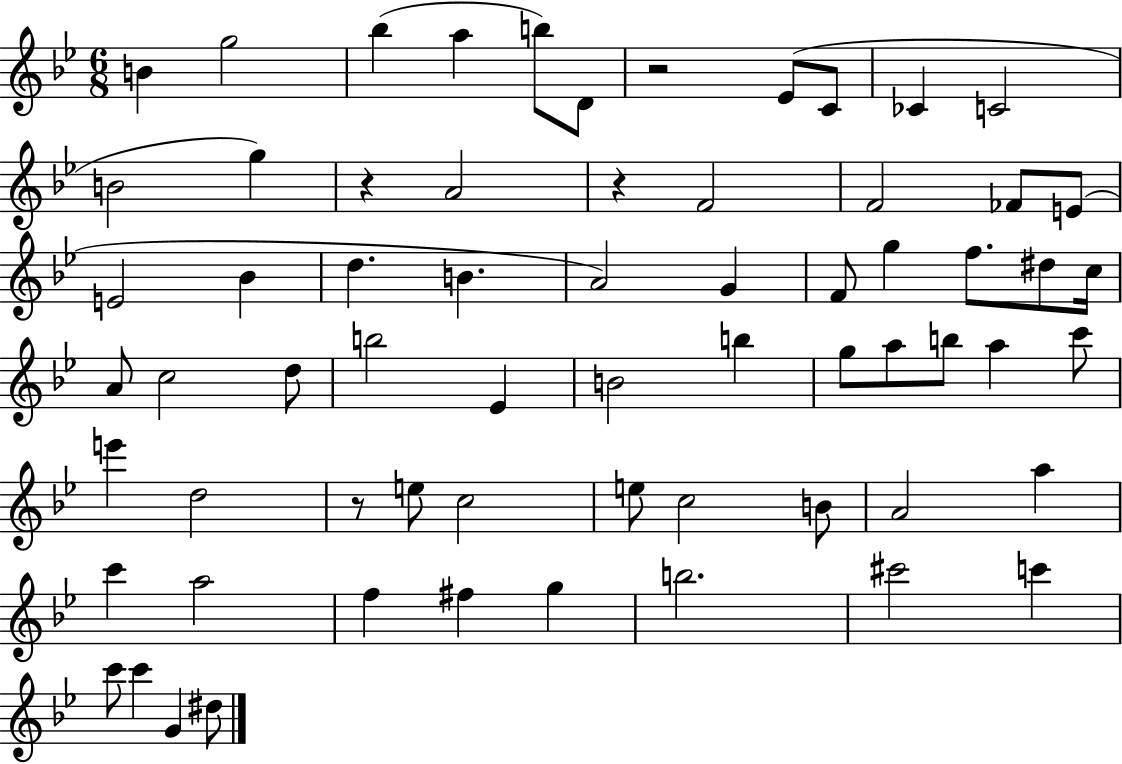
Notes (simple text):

B4/q G5/h Bb5/q A5/q B5/e D4/e R/h Eb4/e C4/e Cb4/q C4/h B4/h G5/q R/q A4/h R/q F4/h F4/h Fb4/e E4/e E4/h Bb4/q D5/q. B4/q. A4/h G4/q F4/e G5/q F5/e. D#5/e C5/s A4/e C5/h D5/e B5/h Eb4/q B4/h B5/q G5/e A5/e B5/e A5/q C6/e E6/q D5/h R/e E5/e C5/h E5/e C5/h B4/e A4/h A5/q C6/q A5/h F5/q F#5/q G5/q B5/h. C#6/h C6/q C6/e C6/q G4/q D#5/e